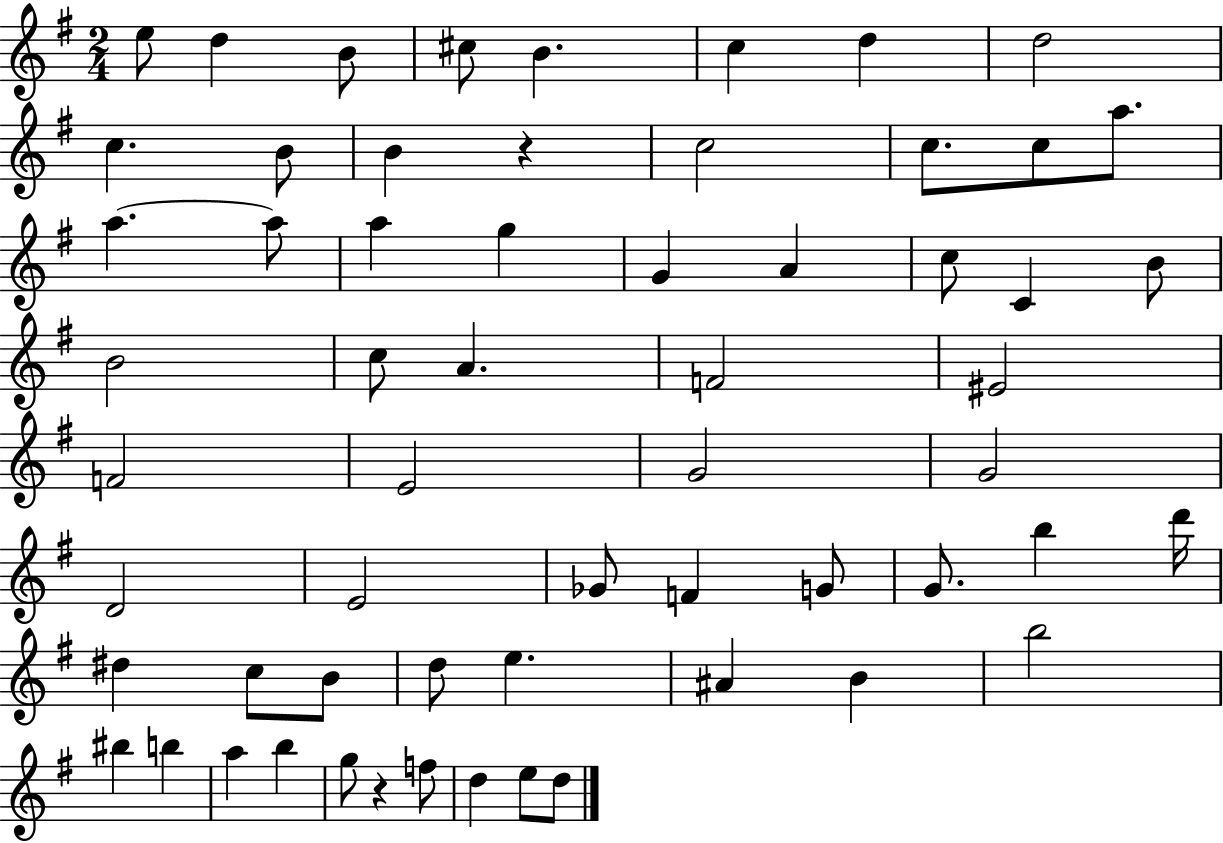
X:1
T:
M:2/4
L:1/8
K:G
e d2 B | ^c B3 | c2 d2 | d4 |
c3 B | B2 z2 | c4 | c3/2 c a3/2 |
a3- a | a2 g2 | G2 A2 | c C2 B |
B4 | c A3 | =F4 | ^E4 |
=F4 | E4 | G4 | G4 |
D4 | E4 | _G =F2 =G | G3/2 b2 d'/2 |
^d2 c B | d e3 | ^A2 B2 | b4 |
^b2 =b2 | a2 b2 | g z2 =f | d2 e d |]